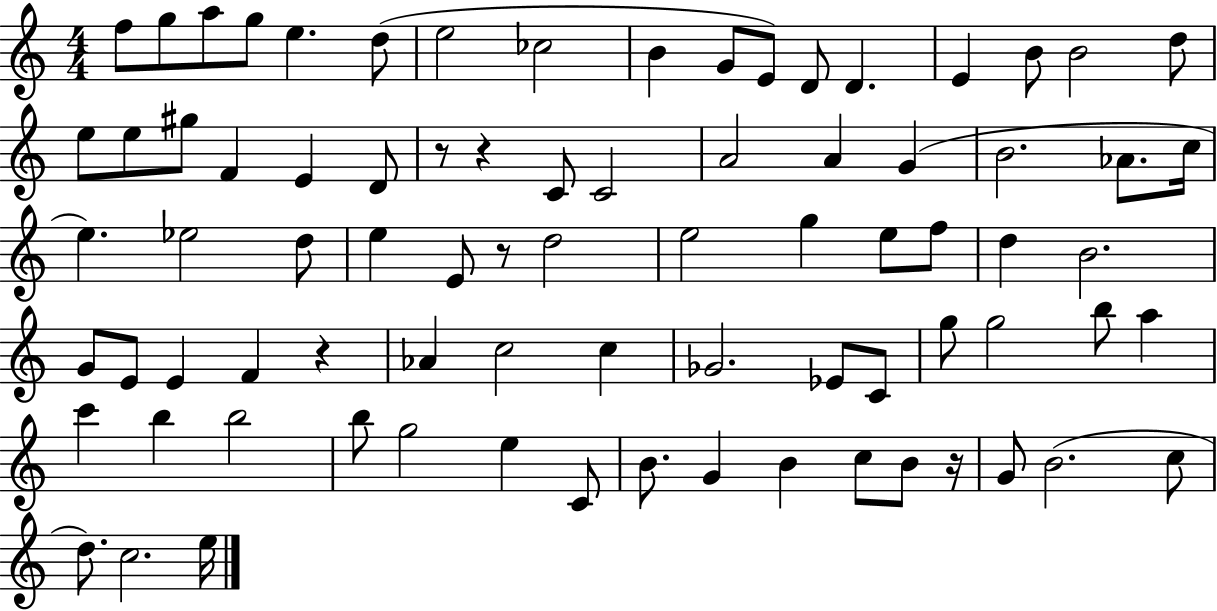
X:1
T:
M:4/4
L:1/8
K:C
f g a g e3 (d | e4 _c4 | B2 G E) D D3 | E2 B B4 d |
e e ^g F2 E2 D | z z2 C C4 | A4 A2 (G2 | B6 _A3/2 c/2 |
e3) _e4 d | e2 E z d4 | e4 g2 e f | d2 B6 |
G E E2 F2 z2 | _A2 c4 c2 | _G6 _E C | g g4 b a2 |
c'2 b2 b4 | b g4 e2 C | B3/2 G2 B2 c B z/2 | G (B6 c |
d3/2) c6 e/2 |]